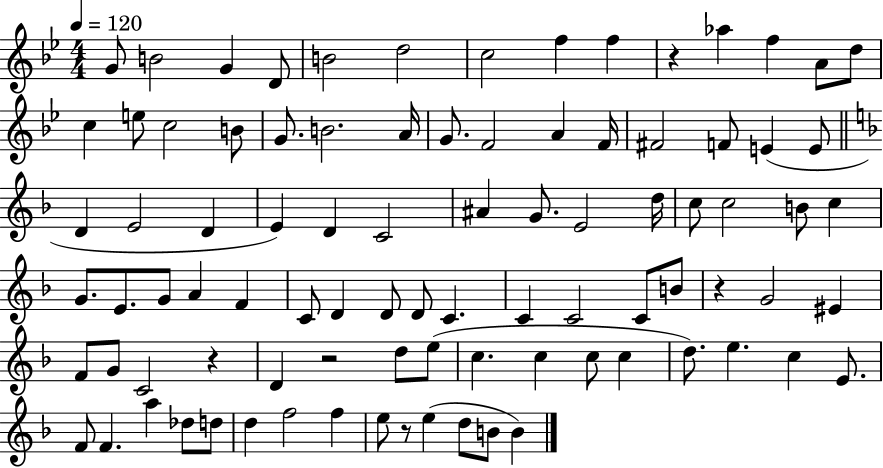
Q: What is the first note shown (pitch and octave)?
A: G4